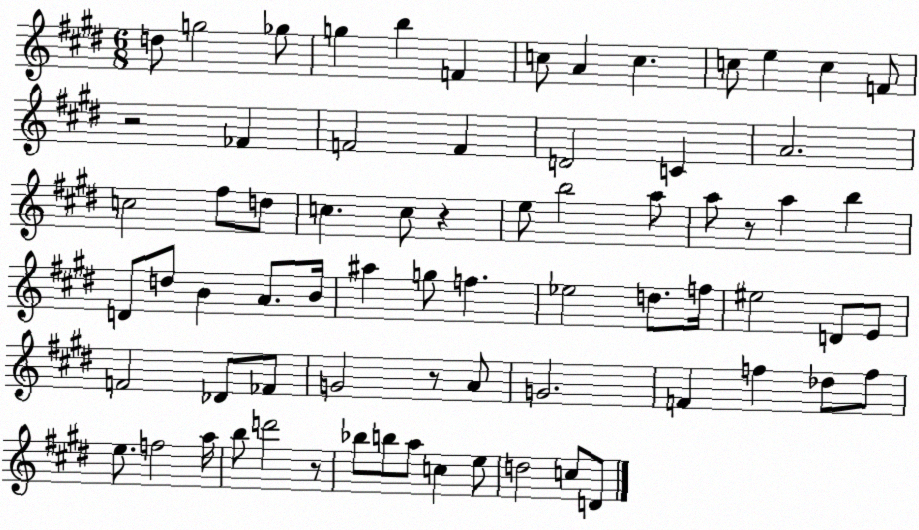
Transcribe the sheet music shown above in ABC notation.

X:1
T:
M:6/8
L:1/8
K:E
=d =g4 _g | =g2 b2 =F2 | =c A2 =c3 | =c e2 =c2 =F |
z4 _F2 | =F4 =F2 | =D4 =C2 | A6 |
=c4 f =d | =c3 =c z2 | e b4 a | a z a2 b2 |
=D =d B2 A3/2 B/2 | ^a2 =g =f3 | _e4 =d3/2 =f/2 | ^e4 =D =E |
=F4 _D _F | =G4 z A | =G6 | =F2 =f2 _d =f |
e3/2 =f4 a/2 | b =d'4 z | _b =b a =c2 e | =d4 =c =D |]